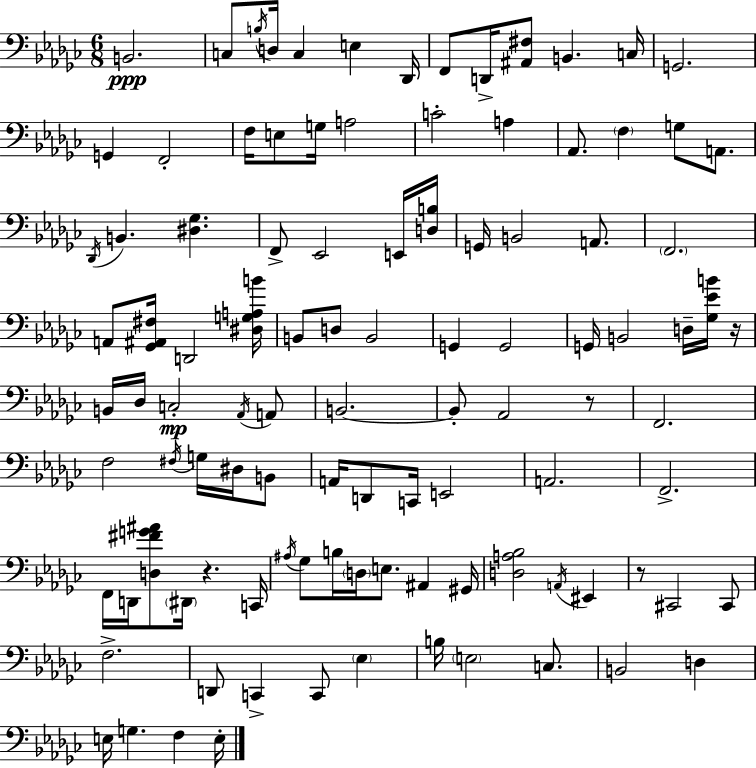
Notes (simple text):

B2/h. C3/e {B3/s} D3/s C3/q E3/q Db2/s F2/e D2/s [A#2,F#3]/e B2/q. C3/s G2/h. G2/q F2/h F3/s E3/e G3/s A3/h C4/h A3/q Ab2/e. F3/q G3/e A2/e. {Db2/s} B2/q. [D#3,Gb3]/q. F2/e Eb2/h E2/s [D3,B3]/s G2/s B2/h A2/e. F2/h. A2/e [Gb2,A#2,F#3]/s D2/h [D#3,G3,A3,B4]/s B2/e D3/e B2/h G2/q G2/h G2/s B2/h D3/s [Gb3,Eb4,B4]/s R/s B2/s Db3/s C3/h {Ab2/s} A2/e B2/h. B2/e Ab2/h R/e F2/h. F3/h {F#3/s} G3/s D#3/s B2/e A2/s D2/e C2/s E2/h A2/h. F2/h. F2/s D2/s [D3,F#4,G4,A#4]/e D#2/s R/q. C2/s {A#3/s} Gb3/e B3/s D3/s E3/e. A#2/q G#2/s [D3,A3,Bb3]/h {A2/s} E#2/q R/e C#2/h C#2/e F3/h. D2/e C2/q C2/e Eb3/q B3/s E3/h C3/e. B2/h D3/q E3/s G3/q. F3/q E3/s